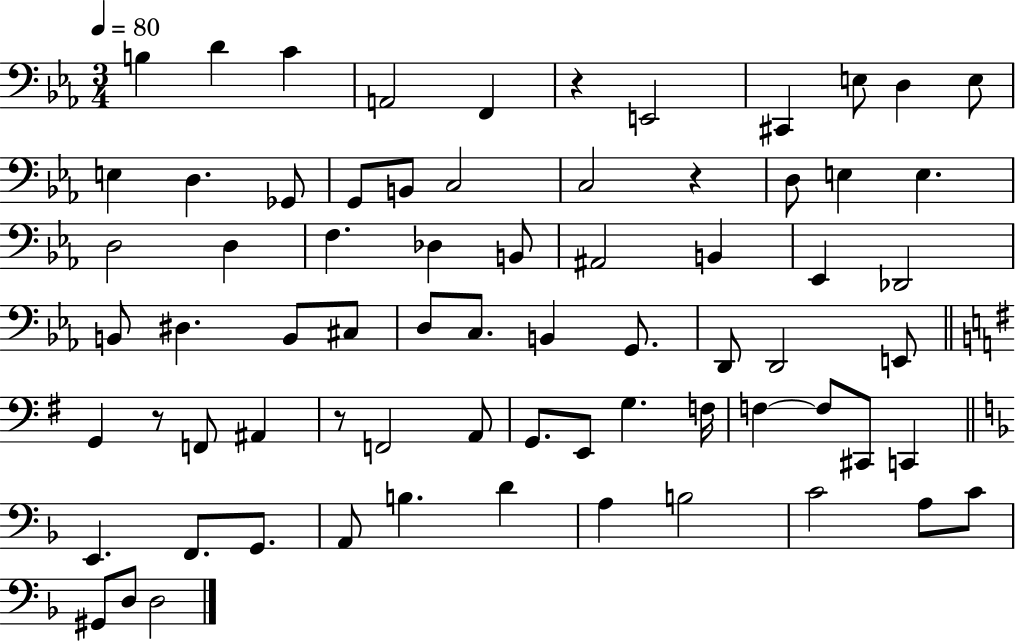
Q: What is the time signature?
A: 3/4